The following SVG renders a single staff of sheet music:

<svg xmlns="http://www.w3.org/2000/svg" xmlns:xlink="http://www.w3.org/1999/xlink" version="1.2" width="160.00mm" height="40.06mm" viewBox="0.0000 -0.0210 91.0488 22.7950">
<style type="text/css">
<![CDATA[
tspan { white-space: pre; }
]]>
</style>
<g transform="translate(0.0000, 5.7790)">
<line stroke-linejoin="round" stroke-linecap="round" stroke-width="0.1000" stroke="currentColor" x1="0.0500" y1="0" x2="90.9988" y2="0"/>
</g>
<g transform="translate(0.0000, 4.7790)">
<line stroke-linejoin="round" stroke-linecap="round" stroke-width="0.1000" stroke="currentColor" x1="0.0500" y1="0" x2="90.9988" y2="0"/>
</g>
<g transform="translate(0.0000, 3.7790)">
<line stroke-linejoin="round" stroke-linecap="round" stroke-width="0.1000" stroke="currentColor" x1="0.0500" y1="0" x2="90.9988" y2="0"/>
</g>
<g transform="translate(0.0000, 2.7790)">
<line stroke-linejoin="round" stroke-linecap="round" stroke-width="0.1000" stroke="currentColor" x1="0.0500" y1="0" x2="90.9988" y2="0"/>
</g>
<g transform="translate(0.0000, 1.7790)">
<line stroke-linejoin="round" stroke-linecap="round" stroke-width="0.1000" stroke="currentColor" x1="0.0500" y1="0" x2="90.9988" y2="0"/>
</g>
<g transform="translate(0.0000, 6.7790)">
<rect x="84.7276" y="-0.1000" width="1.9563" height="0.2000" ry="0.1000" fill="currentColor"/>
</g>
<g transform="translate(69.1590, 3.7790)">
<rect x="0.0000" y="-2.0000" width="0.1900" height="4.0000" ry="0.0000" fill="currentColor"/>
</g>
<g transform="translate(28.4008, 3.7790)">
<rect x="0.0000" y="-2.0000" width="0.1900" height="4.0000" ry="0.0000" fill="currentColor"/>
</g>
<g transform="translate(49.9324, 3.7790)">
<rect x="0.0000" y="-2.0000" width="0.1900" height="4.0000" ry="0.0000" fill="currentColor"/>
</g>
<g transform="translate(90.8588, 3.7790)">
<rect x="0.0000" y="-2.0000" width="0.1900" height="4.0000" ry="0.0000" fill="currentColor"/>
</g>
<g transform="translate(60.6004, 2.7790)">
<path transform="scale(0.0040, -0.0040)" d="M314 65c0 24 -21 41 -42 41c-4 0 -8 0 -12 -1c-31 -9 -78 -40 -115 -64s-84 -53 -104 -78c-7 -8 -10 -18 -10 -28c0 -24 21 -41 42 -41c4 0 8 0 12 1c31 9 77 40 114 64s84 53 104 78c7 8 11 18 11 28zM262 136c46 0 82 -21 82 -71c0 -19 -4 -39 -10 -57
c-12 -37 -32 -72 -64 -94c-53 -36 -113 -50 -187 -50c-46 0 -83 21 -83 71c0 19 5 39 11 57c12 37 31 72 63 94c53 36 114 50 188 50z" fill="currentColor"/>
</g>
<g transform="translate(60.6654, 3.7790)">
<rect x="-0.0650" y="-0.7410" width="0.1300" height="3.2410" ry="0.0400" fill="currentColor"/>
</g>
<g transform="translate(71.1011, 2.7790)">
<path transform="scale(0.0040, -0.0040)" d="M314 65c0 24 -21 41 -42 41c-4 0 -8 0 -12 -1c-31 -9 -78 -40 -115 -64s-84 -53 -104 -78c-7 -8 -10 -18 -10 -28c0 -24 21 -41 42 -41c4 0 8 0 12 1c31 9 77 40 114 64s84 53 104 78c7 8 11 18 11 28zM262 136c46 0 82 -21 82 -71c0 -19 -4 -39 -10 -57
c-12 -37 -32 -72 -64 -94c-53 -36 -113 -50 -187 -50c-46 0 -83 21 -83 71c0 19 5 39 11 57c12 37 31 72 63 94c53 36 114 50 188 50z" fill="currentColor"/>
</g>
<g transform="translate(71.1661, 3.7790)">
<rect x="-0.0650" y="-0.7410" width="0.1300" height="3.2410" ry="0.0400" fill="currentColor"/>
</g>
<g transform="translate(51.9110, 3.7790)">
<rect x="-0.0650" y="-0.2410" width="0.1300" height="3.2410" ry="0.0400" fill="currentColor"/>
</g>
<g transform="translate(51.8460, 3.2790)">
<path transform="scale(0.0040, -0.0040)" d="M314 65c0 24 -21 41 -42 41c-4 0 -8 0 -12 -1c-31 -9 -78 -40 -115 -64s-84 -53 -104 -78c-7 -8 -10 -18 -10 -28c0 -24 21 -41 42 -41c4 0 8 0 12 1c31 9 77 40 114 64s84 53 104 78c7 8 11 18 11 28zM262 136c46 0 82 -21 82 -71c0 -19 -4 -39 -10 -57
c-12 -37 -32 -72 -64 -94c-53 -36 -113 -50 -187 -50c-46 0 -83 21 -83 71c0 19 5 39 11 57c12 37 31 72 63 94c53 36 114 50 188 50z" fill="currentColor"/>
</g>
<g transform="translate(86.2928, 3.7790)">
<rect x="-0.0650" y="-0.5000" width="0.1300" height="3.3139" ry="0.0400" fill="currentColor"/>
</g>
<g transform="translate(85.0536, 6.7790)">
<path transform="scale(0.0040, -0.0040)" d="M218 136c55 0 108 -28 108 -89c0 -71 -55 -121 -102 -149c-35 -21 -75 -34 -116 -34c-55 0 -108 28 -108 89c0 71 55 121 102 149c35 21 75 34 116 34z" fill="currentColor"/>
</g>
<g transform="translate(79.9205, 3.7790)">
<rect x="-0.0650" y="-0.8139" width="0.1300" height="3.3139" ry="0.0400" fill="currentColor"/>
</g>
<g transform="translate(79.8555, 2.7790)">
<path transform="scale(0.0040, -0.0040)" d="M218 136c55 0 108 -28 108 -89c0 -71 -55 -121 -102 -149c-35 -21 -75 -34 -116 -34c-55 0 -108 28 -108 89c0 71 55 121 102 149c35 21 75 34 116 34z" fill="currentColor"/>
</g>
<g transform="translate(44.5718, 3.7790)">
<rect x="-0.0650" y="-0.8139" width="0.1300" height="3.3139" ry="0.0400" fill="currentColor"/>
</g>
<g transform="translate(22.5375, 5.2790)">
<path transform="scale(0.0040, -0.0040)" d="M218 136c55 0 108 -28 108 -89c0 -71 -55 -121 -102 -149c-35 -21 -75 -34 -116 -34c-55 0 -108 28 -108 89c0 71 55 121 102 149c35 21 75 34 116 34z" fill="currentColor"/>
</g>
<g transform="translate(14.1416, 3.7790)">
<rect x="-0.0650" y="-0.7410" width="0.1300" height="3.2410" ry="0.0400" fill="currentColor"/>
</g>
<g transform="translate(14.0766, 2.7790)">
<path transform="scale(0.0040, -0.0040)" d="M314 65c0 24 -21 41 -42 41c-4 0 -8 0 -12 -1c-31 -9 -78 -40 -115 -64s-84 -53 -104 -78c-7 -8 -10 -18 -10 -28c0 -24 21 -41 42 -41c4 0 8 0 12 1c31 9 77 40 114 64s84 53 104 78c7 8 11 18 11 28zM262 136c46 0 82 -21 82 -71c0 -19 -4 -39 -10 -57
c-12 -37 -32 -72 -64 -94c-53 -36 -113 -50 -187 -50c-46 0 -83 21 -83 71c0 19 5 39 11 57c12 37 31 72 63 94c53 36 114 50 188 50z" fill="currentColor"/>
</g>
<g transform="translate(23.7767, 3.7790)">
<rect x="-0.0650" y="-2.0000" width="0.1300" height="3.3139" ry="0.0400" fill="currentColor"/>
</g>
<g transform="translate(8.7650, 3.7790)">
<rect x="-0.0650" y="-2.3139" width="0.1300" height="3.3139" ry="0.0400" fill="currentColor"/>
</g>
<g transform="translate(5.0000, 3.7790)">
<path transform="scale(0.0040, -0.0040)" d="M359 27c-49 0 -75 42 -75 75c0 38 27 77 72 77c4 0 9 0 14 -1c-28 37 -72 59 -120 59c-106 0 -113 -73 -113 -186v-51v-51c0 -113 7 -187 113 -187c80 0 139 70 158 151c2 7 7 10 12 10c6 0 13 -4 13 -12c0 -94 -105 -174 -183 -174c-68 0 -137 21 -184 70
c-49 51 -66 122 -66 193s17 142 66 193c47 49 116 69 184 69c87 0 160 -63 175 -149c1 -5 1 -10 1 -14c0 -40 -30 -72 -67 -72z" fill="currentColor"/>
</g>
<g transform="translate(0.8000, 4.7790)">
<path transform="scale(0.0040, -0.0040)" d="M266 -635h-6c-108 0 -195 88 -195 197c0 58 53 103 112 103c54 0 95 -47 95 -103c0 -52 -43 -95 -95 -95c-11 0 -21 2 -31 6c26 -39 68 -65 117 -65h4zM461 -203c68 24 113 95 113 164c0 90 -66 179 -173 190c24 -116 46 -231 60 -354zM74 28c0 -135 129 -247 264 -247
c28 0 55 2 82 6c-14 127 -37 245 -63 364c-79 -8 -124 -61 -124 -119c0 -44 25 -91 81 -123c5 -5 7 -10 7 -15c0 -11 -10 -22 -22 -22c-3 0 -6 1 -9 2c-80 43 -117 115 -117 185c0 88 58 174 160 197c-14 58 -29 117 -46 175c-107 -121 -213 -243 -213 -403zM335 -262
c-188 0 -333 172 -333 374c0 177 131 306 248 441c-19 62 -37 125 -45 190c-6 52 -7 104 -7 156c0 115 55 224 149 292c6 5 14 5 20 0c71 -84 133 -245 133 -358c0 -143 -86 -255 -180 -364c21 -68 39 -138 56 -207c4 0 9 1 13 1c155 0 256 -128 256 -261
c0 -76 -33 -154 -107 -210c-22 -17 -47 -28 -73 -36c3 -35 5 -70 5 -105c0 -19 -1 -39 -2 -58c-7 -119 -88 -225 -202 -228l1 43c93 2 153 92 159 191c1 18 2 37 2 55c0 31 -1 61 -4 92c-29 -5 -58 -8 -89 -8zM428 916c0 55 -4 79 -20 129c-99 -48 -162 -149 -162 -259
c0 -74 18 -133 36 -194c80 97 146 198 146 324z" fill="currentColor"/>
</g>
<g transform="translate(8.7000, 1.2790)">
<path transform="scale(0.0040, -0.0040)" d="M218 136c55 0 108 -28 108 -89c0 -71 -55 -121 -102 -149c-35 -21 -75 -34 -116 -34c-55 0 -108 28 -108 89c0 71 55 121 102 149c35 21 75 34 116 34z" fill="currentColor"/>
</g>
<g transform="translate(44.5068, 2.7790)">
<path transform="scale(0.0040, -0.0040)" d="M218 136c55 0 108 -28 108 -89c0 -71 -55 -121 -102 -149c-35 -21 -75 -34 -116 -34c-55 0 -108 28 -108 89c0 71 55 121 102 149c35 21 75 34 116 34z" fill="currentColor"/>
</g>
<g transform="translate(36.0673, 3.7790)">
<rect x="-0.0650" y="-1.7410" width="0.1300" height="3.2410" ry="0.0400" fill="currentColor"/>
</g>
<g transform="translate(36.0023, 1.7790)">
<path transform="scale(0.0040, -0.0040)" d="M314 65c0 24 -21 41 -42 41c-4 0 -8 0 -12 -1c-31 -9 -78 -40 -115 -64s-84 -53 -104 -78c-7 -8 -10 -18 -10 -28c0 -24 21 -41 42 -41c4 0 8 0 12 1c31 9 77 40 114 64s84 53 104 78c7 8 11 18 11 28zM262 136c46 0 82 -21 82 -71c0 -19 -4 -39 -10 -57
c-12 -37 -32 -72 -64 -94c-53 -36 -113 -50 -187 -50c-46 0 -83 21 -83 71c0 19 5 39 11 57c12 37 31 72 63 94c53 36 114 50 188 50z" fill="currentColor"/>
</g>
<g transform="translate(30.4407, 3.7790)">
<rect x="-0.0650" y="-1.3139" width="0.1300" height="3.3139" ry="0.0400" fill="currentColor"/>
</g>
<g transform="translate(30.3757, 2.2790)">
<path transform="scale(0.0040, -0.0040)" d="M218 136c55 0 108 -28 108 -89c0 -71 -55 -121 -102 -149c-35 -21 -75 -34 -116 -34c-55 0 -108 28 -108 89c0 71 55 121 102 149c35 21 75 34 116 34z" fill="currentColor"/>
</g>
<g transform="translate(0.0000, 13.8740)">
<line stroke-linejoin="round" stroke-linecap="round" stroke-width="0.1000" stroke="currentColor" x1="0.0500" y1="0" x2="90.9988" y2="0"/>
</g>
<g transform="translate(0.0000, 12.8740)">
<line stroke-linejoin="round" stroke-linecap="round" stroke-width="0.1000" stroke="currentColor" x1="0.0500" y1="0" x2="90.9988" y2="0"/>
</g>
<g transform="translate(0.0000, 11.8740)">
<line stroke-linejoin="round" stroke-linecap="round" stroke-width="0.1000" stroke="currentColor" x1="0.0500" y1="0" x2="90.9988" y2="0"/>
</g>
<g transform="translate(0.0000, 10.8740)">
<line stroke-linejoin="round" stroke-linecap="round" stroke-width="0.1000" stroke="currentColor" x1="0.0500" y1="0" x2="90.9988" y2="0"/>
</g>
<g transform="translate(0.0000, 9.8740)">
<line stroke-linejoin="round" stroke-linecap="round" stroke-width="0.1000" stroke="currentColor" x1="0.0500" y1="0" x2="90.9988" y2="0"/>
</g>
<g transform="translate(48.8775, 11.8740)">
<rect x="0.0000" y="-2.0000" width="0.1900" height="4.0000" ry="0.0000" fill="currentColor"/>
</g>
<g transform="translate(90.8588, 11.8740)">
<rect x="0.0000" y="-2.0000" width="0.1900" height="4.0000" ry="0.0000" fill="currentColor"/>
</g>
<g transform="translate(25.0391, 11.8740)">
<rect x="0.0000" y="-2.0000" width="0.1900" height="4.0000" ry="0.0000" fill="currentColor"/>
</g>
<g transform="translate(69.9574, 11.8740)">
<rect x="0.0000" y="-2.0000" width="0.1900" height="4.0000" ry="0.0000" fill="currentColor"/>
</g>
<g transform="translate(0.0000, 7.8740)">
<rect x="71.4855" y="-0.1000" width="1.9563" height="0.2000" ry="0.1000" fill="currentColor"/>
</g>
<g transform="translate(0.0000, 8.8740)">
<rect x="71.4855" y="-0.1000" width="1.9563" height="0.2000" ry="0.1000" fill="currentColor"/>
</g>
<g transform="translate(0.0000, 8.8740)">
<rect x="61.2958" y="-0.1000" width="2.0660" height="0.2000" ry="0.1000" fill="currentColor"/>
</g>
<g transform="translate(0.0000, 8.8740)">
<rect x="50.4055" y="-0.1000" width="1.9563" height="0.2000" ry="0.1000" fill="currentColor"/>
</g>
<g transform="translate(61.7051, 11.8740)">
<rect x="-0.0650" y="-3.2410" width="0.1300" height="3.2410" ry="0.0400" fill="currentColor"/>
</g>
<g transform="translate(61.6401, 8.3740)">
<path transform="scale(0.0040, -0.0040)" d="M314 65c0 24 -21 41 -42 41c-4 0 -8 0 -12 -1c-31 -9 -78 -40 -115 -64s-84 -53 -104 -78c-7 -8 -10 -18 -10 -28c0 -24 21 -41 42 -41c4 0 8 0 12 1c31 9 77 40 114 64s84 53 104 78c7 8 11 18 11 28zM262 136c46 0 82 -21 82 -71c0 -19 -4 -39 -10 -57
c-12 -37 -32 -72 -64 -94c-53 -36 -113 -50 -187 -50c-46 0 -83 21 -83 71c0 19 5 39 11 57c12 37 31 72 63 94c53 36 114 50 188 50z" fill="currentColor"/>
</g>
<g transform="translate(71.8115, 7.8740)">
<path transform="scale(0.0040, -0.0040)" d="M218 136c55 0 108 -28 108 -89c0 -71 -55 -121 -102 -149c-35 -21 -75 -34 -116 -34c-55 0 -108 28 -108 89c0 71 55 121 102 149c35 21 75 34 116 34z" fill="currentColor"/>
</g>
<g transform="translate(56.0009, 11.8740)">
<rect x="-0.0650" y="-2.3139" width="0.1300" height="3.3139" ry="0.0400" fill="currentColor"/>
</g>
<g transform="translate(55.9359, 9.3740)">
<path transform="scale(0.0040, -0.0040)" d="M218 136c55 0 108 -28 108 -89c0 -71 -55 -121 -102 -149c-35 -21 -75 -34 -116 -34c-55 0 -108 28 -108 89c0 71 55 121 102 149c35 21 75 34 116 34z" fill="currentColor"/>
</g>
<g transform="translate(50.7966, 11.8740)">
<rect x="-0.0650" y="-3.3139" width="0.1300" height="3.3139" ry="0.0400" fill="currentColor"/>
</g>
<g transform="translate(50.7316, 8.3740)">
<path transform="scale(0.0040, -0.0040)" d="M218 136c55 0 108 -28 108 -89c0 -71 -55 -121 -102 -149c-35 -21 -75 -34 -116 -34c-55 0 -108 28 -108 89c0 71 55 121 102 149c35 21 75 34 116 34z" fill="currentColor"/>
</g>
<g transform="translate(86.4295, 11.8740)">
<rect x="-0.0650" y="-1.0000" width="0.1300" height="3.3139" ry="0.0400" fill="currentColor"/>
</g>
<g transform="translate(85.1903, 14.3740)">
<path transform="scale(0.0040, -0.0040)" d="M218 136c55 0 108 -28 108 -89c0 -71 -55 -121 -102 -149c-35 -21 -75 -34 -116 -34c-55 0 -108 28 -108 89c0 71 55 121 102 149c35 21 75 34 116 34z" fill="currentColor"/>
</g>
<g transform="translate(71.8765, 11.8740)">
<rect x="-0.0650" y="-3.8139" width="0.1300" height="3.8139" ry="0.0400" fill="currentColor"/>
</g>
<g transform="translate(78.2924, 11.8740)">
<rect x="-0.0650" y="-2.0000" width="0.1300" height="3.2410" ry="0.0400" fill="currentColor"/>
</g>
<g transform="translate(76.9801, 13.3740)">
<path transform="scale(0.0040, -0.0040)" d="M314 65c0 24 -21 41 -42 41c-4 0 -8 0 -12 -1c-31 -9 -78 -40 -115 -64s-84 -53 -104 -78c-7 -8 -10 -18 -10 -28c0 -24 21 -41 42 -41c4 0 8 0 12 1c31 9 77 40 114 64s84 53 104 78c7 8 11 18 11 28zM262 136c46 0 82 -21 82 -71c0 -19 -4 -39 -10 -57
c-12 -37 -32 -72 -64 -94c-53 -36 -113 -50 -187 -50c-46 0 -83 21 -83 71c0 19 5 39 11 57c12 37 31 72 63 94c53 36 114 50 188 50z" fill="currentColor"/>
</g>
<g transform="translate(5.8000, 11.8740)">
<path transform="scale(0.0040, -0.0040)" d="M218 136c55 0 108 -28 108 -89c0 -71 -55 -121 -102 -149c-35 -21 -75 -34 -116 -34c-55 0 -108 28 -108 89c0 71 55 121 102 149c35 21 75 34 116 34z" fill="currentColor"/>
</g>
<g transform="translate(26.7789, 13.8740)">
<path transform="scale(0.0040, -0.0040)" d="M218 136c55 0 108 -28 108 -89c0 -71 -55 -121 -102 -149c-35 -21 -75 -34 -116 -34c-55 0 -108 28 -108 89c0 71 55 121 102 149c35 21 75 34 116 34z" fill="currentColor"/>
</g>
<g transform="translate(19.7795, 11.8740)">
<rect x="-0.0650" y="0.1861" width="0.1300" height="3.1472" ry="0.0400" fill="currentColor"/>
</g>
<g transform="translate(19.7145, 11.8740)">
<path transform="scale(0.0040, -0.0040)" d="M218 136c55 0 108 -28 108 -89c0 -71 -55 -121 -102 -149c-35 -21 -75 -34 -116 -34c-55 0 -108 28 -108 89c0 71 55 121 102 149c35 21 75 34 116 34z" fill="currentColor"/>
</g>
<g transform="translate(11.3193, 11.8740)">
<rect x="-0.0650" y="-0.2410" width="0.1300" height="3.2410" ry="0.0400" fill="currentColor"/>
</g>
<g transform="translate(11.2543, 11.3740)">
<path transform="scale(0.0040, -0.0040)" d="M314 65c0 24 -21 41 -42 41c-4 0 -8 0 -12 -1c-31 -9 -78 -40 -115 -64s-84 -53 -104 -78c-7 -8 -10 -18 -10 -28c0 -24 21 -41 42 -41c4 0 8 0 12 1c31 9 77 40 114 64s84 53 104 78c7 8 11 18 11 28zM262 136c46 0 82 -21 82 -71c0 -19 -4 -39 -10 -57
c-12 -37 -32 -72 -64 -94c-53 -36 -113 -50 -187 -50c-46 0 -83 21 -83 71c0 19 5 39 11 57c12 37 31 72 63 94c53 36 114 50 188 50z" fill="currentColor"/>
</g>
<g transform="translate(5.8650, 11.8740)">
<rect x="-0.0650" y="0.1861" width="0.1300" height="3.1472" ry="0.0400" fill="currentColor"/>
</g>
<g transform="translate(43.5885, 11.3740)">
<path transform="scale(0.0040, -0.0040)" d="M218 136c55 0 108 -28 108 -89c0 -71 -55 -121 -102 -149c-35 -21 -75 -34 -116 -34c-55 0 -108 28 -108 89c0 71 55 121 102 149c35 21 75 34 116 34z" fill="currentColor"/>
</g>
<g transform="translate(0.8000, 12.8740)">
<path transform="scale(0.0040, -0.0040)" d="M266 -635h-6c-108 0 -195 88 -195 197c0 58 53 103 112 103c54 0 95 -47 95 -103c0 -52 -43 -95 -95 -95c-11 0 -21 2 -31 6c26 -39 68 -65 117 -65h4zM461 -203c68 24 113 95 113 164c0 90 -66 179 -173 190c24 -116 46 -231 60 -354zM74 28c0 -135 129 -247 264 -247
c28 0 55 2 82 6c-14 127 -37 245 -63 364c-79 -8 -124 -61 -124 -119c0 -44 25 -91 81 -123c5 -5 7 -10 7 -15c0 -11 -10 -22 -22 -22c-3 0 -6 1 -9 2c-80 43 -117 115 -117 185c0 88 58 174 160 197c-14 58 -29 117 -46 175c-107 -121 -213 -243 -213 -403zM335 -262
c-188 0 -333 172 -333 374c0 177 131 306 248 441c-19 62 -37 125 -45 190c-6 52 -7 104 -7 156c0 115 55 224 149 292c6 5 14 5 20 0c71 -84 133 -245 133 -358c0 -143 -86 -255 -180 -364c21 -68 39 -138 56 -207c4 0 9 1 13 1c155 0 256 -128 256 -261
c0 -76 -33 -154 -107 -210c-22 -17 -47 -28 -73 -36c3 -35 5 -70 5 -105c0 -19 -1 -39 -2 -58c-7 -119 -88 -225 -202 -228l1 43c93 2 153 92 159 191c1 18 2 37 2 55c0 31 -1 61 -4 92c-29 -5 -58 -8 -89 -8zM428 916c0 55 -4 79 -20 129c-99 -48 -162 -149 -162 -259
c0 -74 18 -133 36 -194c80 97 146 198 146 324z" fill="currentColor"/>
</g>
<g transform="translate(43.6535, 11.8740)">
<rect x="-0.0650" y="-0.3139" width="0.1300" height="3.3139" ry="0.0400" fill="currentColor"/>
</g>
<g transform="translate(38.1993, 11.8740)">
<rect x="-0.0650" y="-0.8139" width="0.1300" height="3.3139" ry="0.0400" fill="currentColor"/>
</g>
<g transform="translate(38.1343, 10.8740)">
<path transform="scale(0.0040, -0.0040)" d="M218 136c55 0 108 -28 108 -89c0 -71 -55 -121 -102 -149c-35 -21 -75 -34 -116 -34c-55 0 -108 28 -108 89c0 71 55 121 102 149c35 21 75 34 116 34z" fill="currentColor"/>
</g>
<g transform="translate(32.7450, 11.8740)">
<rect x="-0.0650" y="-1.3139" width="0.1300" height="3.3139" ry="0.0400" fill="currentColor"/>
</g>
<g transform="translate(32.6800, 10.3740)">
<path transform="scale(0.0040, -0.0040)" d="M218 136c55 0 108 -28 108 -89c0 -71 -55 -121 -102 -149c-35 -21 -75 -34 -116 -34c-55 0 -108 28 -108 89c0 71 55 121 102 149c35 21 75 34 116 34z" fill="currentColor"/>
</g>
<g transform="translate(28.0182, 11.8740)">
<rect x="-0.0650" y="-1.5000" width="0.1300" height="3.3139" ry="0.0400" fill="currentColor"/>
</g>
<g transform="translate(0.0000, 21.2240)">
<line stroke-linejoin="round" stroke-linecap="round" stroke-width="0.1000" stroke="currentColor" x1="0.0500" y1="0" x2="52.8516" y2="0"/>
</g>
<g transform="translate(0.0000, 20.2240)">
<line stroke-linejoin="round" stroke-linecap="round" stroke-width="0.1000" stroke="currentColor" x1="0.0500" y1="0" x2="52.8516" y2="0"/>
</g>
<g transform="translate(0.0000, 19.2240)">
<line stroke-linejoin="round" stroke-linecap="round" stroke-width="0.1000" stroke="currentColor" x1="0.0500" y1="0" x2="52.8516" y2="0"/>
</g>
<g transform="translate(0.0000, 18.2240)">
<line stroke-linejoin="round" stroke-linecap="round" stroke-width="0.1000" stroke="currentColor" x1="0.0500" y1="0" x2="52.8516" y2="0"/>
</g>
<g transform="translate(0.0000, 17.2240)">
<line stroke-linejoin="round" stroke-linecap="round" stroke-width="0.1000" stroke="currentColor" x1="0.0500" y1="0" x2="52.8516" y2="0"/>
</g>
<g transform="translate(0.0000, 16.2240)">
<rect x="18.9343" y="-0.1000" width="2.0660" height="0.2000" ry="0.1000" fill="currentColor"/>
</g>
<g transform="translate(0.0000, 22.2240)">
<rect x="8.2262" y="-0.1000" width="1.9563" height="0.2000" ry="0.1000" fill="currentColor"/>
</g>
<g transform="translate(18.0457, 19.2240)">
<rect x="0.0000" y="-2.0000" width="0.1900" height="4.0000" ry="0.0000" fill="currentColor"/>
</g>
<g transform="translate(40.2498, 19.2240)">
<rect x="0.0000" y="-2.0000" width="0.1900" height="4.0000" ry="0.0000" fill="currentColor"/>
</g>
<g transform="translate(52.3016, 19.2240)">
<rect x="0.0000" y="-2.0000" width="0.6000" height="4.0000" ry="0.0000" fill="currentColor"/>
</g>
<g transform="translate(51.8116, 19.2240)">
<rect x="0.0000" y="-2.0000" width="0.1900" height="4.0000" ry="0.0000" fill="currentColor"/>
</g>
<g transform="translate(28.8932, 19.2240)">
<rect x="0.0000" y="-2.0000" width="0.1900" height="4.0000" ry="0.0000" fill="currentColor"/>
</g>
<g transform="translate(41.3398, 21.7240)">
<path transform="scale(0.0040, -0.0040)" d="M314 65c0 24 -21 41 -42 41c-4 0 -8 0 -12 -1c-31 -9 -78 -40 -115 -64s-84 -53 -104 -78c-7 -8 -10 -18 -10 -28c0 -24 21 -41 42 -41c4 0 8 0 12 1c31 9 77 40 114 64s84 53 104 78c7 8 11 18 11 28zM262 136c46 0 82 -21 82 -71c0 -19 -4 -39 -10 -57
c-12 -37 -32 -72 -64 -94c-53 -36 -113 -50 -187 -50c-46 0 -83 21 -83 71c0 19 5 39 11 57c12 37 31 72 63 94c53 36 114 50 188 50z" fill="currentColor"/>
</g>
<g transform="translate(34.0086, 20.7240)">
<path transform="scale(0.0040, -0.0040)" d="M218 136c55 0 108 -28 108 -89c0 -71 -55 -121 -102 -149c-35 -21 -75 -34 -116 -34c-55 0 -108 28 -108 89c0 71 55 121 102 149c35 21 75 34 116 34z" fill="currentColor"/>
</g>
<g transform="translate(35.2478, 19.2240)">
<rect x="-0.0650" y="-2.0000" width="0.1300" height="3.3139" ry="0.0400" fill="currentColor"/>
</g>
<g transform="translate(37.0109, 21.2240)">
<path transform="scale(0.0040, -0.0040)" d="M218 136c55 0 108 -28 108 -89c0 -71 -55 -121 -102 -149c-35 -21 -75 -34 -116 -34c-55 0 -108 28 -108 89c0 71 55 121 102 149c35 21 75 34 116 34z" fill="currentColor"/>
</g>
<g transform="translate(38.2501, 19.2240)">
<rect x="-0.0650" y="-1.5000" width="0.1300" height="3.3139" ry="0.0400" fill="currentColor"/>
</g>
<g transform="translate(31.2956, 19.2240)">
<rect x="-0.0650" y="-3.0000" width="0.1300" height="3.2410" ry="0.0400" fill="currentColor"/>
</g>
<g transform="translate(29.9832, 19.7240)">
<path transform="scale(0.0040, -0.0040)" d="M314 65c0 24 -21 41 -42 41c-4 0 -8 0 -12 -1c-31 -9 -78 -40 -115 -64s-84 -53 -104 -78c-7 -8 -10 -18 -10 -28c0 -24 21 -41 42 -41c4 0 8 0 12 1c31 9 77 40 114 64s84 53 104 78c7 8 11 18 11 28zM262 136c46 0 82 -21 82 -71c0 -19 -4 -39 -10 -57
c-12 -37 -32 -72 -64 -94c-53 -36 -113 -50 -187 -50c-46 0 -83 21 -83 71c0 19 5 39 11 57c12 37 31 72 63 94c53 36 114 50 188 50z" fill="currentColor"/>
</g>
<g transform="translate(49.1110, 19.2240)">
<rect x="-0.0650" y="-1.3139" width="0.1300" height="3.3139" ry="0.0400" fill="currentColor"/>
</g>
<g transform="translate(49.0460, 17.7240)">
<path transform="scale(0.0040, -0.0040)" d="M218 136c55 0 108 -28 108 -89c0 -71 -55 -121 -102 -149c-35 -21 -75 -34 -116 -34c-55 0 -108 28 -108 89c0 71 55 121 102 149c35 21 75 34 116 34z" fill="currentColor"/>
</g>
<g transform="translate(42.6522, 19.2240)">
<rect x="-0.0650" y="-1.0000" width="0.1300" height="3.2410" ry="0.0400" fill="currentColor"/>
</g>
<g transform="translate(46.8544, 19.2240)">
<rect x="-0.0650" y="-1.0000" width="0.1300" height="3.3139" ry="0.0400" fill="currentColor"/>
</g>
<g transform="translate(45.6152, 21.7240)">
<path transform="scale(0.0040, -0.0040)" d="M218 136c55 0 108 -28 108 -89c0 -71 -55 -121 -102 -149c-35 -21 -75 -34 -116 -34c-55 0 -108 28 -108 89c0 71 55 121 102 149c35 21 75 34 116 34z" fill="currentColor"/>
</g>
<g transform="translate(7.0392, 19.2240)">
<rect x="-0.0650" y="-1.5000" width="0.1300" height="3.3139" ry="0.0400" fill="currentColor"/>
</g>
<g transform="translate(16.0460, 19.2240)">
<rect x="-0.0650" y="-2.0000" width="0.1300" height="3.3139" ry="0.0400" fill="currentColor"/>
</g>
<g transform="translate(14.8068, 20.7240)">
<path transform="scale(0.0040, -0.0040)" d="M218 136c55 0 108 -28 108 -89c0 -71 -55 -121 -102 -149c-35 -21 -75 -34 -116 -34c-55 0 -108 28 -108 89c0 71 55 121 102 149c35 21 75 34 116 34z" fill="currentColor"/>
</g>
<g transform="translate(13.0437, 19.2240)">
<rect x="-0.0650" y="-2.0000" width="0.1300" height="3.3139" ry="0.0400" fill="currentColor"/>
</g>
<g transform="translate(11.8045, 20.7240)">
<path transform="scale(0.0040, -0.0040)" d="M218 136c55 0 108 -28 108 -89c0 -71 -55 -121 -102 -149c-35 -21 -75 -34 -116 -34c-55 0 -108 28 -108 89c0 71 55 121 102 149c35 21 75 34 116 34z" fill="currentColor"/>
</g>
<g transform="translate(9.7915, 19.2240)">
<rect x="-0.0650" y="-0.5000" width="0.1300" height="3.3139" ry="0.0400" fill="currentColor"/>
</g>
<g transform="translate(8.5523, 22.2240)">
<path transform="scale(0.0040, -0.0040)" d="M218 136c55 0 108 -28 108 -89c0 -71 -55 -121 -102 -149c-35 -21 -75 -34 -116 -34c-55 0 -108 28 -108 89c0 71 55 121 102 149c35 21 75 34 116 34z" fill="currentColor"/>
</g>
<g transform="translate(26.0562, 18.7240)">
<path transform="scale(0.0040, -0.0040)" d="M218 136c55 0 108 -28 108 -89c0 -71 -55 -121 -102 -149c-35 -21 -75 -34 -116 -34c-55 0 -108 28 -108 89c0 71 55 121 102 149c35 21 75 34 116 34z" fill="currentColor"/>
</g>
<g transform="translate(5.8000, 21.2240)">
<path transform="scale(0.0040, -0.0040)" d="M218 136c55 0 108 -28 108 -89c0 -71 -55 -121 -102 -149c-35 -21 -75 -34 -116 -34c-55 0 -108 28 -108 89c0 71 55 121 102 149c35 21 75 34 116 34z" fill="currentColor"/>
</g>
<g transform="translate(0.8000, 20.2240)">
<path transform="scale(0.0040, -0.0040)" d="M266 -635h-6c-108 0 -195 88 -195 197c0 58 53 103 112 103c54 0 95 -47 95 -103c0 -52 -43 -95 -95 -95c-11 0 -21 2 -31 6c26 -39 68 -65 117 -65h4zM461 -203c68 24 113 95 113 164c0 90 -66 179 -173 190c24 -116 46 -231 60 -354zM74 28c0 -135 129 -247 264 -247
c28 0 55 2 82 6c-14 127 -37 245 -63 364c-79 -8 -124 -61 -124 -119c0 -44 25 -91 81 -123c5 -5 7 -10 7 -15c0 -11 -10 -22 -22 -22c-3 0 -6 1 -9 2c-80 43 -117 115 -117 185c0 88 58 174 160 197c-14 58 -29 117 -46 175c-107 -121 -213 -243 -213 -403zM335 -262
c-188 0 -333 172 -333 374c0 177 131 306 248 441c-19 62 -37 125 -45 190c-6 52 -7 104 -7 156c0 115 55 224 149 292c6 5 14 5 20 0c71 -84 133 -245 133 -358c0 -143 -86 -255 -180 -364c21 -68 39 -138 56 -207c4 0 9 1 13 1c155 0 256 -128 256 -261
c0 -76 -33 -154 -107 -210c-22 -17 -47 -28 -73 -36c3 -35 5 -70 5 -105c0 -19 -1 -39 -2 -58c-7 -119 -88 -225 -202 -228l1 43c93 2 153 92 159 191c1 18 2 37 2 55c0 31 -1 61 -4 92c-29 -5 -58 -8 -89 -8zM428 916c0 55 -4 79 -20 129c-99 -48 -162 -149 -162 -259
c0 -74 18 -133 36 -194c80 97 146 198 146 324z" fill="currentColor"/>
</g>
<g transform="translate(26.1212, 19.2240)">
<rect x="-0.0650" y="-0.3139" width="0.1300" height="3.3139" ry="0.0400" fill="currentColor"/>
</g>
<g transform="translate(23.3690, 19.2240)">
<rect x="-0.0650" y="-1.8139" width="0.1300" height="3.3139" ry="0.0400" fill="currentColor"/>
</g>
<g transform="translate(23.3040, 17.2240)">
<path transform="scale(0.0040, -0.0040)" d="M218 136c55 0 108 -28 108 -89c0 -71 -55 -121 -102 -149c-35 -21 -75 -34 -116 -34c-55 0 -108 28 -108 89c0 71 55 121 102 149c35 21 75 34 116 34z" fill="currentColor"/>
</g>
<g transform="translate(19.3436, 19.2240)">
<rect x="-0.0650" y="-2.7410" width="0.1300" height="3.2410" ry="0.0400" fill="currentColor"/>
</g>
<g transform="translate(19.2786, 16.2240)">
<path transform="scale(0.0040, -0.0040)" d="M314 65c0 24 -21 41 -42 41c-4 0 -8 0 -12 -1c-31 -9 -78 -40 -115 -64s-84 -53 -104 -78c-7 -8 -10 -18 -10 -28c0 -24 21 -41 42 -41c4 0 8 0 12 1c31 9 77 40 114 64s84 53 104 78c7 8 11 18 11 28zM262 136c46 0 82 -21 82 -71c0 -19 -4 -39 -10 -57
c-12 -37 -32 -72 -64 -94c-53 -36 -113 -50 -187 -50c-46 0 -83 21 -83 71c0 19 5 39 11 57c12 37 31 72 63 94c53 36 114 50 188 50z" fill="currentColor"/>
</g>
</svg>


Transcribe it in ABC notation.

X:1
T:
M:C
L:1/8
K:C
g2 d4 F2 | e2 f4 d2 | c4 d4 | d4 d2 C2 |
B2 c4 B2 | E2 e2 d2 c2 | b2 g2 b4 | c'2 F4 D2 |
E2 C2 F2 F2 | a4 f2 c2 | A4 F2 E2 | D4 D2 e2 |]